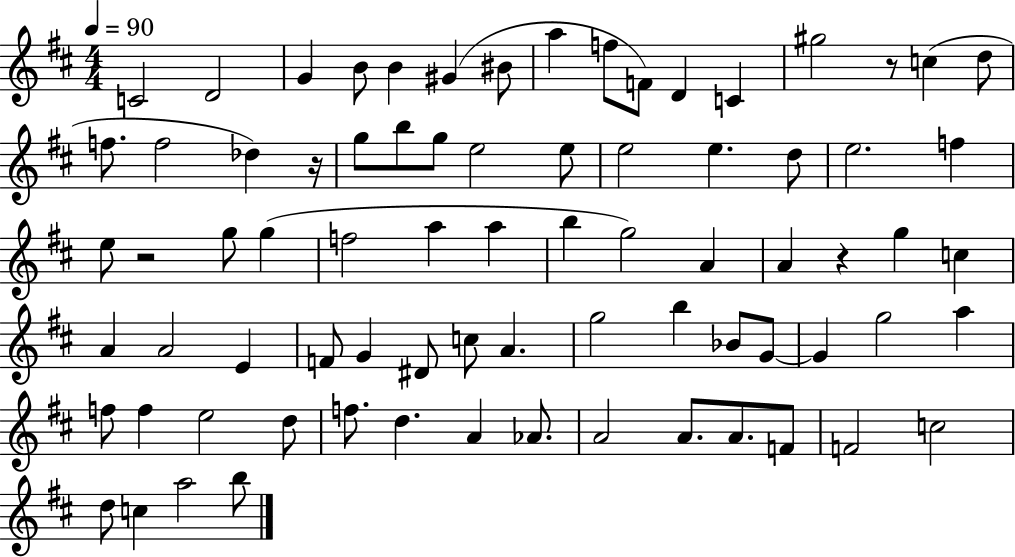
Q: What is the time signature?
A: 4/4